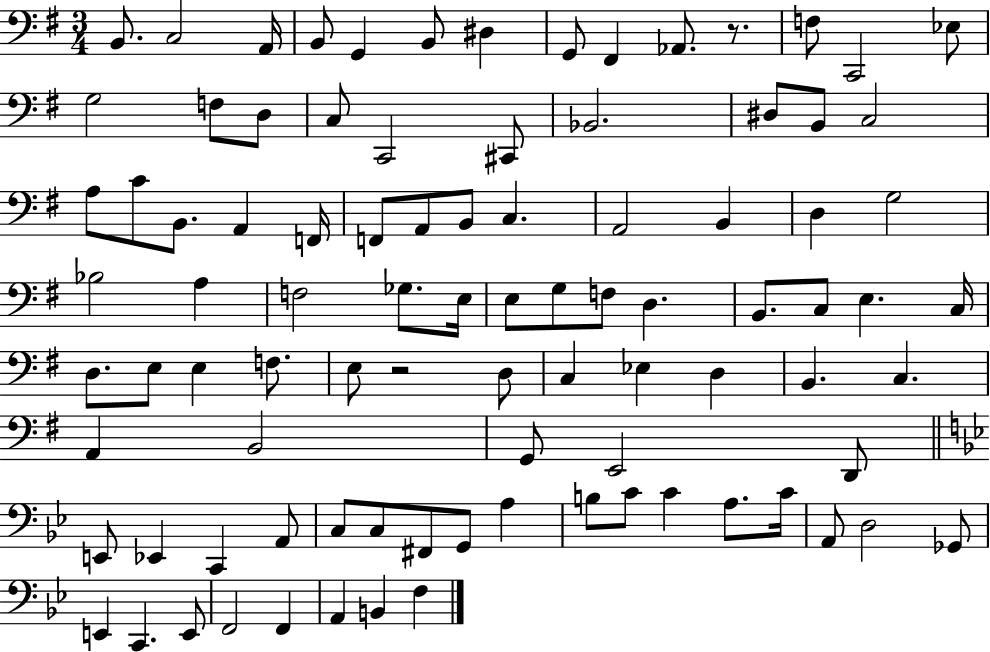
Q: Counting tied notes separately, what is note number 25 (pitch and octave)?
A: C4